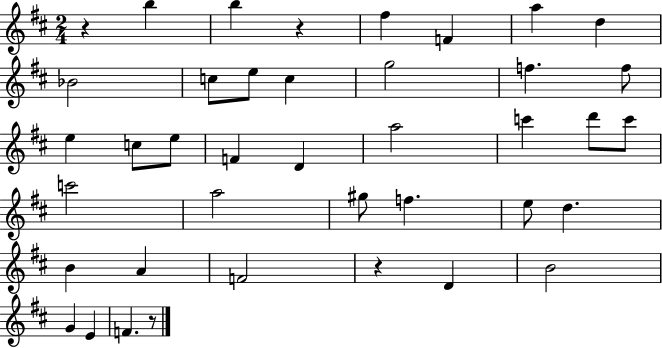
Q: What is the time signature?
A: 2/4